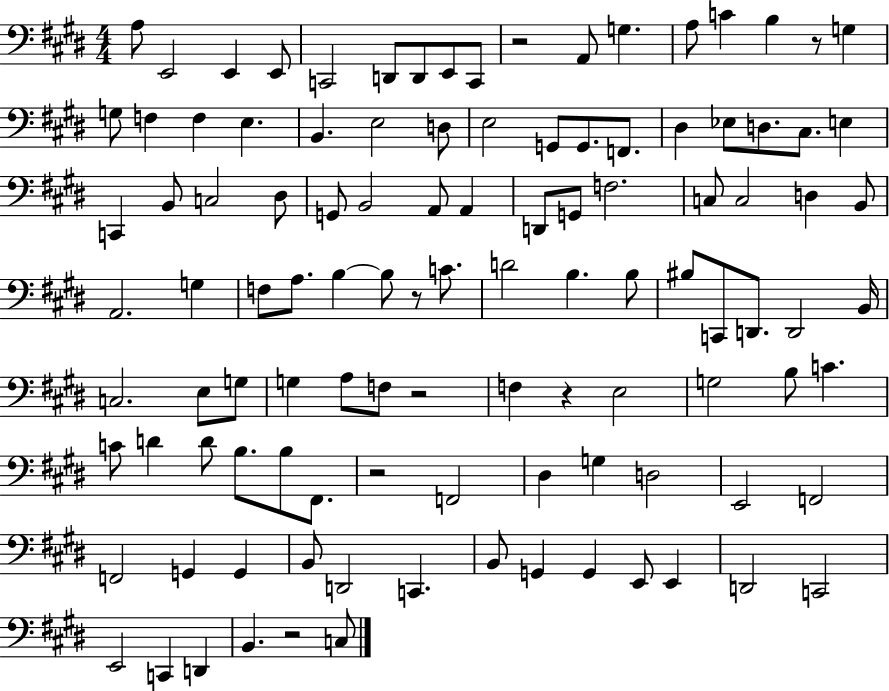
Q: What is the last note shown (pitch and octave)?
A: C3